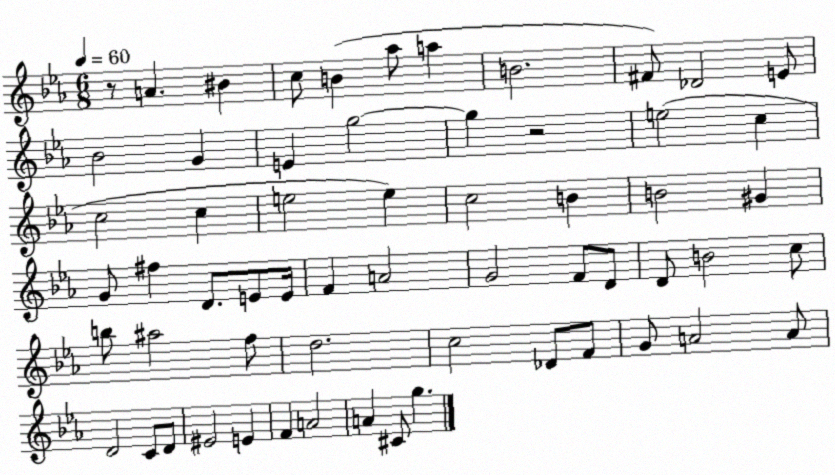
X:1
T:
M:6/8
L:1/8
Q:1/4=60
K:Eb
z =A3 ^B2 | c (=B2 a =a2 | =B6 | ^F) _D4 =E |
B4 G2 | =E2 g4- | g2 z4 | (=e4 c2 |
c4 c2 | =e4 =e2) | c4 =B2 | =B4 ^G2 |
G ^f2 D3/2 =E =E/2 | F2 =A4 | G4 F D | D =B4 c |
=b ^a4 f | d6 | c4 _D F | G =A4 =A |
D4 C D | ^E4 =E2 | F2 =A4 | =A2 ^C g3 |]